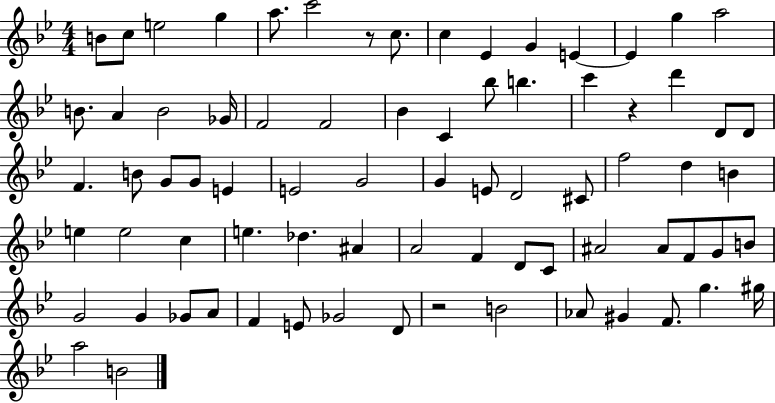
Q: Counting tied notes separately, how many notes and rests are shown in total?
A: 76